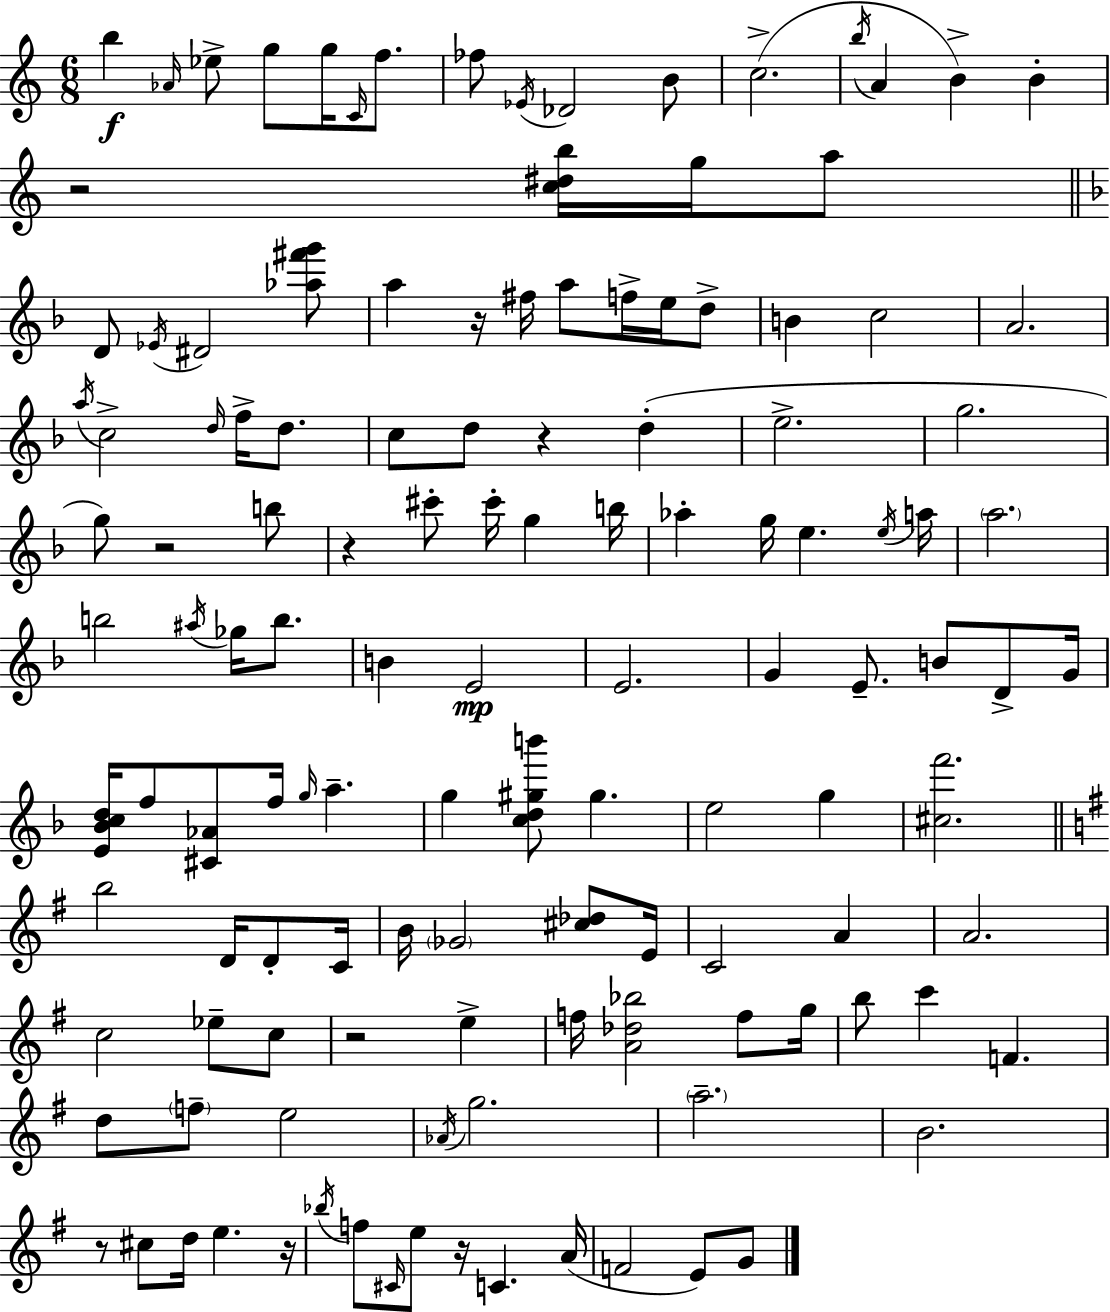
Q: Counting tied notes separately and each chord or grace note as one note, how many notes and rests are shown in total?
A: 128